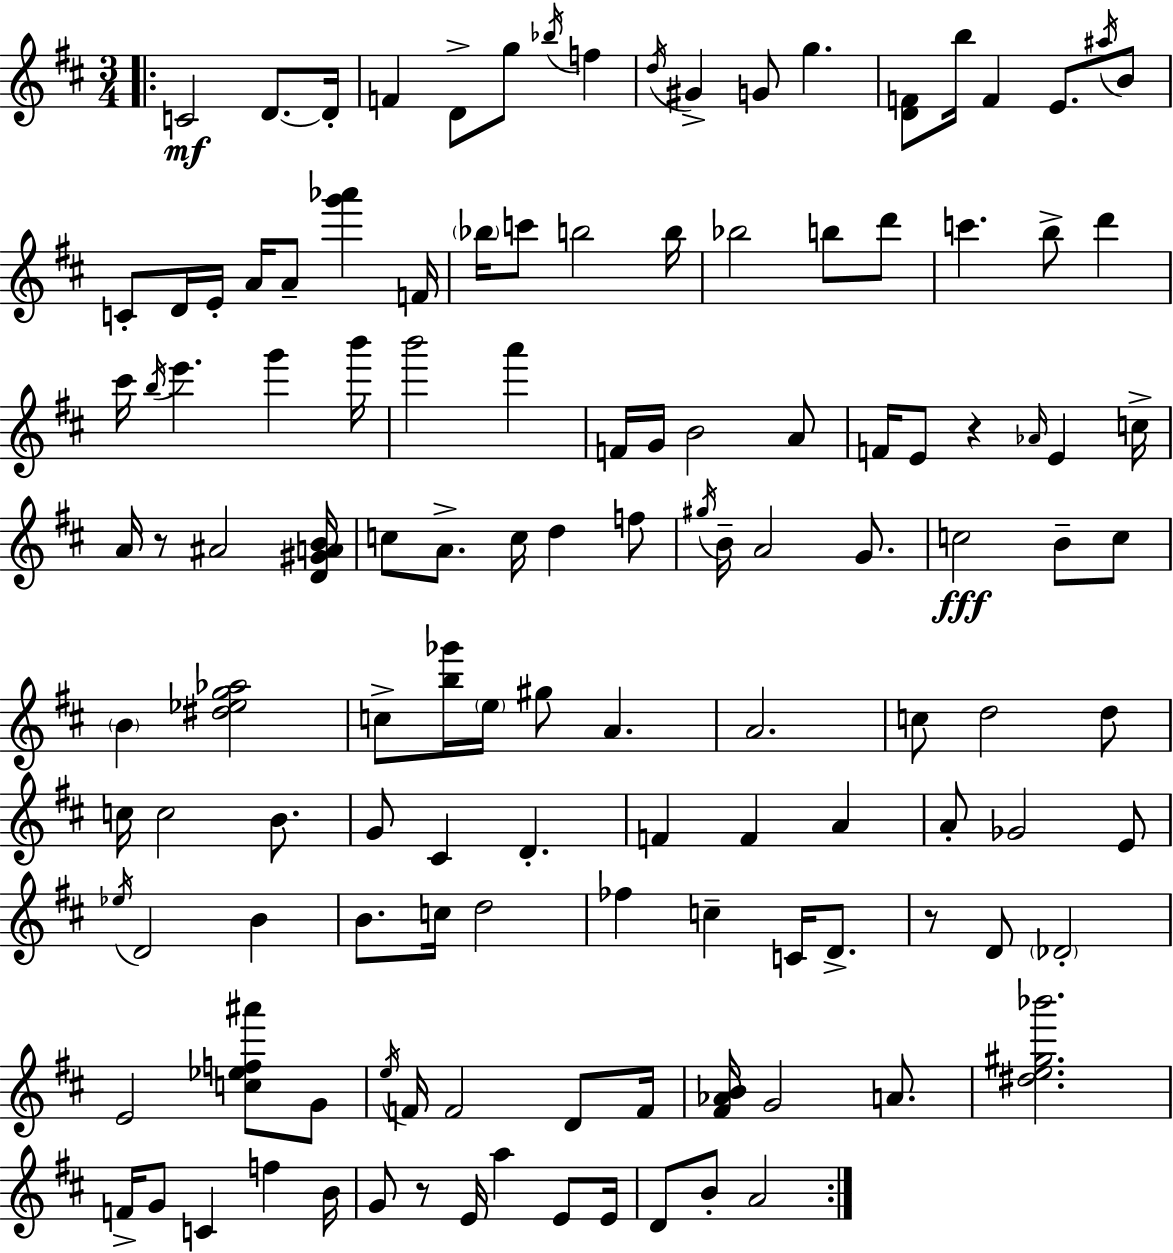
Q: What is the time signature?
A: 3/4